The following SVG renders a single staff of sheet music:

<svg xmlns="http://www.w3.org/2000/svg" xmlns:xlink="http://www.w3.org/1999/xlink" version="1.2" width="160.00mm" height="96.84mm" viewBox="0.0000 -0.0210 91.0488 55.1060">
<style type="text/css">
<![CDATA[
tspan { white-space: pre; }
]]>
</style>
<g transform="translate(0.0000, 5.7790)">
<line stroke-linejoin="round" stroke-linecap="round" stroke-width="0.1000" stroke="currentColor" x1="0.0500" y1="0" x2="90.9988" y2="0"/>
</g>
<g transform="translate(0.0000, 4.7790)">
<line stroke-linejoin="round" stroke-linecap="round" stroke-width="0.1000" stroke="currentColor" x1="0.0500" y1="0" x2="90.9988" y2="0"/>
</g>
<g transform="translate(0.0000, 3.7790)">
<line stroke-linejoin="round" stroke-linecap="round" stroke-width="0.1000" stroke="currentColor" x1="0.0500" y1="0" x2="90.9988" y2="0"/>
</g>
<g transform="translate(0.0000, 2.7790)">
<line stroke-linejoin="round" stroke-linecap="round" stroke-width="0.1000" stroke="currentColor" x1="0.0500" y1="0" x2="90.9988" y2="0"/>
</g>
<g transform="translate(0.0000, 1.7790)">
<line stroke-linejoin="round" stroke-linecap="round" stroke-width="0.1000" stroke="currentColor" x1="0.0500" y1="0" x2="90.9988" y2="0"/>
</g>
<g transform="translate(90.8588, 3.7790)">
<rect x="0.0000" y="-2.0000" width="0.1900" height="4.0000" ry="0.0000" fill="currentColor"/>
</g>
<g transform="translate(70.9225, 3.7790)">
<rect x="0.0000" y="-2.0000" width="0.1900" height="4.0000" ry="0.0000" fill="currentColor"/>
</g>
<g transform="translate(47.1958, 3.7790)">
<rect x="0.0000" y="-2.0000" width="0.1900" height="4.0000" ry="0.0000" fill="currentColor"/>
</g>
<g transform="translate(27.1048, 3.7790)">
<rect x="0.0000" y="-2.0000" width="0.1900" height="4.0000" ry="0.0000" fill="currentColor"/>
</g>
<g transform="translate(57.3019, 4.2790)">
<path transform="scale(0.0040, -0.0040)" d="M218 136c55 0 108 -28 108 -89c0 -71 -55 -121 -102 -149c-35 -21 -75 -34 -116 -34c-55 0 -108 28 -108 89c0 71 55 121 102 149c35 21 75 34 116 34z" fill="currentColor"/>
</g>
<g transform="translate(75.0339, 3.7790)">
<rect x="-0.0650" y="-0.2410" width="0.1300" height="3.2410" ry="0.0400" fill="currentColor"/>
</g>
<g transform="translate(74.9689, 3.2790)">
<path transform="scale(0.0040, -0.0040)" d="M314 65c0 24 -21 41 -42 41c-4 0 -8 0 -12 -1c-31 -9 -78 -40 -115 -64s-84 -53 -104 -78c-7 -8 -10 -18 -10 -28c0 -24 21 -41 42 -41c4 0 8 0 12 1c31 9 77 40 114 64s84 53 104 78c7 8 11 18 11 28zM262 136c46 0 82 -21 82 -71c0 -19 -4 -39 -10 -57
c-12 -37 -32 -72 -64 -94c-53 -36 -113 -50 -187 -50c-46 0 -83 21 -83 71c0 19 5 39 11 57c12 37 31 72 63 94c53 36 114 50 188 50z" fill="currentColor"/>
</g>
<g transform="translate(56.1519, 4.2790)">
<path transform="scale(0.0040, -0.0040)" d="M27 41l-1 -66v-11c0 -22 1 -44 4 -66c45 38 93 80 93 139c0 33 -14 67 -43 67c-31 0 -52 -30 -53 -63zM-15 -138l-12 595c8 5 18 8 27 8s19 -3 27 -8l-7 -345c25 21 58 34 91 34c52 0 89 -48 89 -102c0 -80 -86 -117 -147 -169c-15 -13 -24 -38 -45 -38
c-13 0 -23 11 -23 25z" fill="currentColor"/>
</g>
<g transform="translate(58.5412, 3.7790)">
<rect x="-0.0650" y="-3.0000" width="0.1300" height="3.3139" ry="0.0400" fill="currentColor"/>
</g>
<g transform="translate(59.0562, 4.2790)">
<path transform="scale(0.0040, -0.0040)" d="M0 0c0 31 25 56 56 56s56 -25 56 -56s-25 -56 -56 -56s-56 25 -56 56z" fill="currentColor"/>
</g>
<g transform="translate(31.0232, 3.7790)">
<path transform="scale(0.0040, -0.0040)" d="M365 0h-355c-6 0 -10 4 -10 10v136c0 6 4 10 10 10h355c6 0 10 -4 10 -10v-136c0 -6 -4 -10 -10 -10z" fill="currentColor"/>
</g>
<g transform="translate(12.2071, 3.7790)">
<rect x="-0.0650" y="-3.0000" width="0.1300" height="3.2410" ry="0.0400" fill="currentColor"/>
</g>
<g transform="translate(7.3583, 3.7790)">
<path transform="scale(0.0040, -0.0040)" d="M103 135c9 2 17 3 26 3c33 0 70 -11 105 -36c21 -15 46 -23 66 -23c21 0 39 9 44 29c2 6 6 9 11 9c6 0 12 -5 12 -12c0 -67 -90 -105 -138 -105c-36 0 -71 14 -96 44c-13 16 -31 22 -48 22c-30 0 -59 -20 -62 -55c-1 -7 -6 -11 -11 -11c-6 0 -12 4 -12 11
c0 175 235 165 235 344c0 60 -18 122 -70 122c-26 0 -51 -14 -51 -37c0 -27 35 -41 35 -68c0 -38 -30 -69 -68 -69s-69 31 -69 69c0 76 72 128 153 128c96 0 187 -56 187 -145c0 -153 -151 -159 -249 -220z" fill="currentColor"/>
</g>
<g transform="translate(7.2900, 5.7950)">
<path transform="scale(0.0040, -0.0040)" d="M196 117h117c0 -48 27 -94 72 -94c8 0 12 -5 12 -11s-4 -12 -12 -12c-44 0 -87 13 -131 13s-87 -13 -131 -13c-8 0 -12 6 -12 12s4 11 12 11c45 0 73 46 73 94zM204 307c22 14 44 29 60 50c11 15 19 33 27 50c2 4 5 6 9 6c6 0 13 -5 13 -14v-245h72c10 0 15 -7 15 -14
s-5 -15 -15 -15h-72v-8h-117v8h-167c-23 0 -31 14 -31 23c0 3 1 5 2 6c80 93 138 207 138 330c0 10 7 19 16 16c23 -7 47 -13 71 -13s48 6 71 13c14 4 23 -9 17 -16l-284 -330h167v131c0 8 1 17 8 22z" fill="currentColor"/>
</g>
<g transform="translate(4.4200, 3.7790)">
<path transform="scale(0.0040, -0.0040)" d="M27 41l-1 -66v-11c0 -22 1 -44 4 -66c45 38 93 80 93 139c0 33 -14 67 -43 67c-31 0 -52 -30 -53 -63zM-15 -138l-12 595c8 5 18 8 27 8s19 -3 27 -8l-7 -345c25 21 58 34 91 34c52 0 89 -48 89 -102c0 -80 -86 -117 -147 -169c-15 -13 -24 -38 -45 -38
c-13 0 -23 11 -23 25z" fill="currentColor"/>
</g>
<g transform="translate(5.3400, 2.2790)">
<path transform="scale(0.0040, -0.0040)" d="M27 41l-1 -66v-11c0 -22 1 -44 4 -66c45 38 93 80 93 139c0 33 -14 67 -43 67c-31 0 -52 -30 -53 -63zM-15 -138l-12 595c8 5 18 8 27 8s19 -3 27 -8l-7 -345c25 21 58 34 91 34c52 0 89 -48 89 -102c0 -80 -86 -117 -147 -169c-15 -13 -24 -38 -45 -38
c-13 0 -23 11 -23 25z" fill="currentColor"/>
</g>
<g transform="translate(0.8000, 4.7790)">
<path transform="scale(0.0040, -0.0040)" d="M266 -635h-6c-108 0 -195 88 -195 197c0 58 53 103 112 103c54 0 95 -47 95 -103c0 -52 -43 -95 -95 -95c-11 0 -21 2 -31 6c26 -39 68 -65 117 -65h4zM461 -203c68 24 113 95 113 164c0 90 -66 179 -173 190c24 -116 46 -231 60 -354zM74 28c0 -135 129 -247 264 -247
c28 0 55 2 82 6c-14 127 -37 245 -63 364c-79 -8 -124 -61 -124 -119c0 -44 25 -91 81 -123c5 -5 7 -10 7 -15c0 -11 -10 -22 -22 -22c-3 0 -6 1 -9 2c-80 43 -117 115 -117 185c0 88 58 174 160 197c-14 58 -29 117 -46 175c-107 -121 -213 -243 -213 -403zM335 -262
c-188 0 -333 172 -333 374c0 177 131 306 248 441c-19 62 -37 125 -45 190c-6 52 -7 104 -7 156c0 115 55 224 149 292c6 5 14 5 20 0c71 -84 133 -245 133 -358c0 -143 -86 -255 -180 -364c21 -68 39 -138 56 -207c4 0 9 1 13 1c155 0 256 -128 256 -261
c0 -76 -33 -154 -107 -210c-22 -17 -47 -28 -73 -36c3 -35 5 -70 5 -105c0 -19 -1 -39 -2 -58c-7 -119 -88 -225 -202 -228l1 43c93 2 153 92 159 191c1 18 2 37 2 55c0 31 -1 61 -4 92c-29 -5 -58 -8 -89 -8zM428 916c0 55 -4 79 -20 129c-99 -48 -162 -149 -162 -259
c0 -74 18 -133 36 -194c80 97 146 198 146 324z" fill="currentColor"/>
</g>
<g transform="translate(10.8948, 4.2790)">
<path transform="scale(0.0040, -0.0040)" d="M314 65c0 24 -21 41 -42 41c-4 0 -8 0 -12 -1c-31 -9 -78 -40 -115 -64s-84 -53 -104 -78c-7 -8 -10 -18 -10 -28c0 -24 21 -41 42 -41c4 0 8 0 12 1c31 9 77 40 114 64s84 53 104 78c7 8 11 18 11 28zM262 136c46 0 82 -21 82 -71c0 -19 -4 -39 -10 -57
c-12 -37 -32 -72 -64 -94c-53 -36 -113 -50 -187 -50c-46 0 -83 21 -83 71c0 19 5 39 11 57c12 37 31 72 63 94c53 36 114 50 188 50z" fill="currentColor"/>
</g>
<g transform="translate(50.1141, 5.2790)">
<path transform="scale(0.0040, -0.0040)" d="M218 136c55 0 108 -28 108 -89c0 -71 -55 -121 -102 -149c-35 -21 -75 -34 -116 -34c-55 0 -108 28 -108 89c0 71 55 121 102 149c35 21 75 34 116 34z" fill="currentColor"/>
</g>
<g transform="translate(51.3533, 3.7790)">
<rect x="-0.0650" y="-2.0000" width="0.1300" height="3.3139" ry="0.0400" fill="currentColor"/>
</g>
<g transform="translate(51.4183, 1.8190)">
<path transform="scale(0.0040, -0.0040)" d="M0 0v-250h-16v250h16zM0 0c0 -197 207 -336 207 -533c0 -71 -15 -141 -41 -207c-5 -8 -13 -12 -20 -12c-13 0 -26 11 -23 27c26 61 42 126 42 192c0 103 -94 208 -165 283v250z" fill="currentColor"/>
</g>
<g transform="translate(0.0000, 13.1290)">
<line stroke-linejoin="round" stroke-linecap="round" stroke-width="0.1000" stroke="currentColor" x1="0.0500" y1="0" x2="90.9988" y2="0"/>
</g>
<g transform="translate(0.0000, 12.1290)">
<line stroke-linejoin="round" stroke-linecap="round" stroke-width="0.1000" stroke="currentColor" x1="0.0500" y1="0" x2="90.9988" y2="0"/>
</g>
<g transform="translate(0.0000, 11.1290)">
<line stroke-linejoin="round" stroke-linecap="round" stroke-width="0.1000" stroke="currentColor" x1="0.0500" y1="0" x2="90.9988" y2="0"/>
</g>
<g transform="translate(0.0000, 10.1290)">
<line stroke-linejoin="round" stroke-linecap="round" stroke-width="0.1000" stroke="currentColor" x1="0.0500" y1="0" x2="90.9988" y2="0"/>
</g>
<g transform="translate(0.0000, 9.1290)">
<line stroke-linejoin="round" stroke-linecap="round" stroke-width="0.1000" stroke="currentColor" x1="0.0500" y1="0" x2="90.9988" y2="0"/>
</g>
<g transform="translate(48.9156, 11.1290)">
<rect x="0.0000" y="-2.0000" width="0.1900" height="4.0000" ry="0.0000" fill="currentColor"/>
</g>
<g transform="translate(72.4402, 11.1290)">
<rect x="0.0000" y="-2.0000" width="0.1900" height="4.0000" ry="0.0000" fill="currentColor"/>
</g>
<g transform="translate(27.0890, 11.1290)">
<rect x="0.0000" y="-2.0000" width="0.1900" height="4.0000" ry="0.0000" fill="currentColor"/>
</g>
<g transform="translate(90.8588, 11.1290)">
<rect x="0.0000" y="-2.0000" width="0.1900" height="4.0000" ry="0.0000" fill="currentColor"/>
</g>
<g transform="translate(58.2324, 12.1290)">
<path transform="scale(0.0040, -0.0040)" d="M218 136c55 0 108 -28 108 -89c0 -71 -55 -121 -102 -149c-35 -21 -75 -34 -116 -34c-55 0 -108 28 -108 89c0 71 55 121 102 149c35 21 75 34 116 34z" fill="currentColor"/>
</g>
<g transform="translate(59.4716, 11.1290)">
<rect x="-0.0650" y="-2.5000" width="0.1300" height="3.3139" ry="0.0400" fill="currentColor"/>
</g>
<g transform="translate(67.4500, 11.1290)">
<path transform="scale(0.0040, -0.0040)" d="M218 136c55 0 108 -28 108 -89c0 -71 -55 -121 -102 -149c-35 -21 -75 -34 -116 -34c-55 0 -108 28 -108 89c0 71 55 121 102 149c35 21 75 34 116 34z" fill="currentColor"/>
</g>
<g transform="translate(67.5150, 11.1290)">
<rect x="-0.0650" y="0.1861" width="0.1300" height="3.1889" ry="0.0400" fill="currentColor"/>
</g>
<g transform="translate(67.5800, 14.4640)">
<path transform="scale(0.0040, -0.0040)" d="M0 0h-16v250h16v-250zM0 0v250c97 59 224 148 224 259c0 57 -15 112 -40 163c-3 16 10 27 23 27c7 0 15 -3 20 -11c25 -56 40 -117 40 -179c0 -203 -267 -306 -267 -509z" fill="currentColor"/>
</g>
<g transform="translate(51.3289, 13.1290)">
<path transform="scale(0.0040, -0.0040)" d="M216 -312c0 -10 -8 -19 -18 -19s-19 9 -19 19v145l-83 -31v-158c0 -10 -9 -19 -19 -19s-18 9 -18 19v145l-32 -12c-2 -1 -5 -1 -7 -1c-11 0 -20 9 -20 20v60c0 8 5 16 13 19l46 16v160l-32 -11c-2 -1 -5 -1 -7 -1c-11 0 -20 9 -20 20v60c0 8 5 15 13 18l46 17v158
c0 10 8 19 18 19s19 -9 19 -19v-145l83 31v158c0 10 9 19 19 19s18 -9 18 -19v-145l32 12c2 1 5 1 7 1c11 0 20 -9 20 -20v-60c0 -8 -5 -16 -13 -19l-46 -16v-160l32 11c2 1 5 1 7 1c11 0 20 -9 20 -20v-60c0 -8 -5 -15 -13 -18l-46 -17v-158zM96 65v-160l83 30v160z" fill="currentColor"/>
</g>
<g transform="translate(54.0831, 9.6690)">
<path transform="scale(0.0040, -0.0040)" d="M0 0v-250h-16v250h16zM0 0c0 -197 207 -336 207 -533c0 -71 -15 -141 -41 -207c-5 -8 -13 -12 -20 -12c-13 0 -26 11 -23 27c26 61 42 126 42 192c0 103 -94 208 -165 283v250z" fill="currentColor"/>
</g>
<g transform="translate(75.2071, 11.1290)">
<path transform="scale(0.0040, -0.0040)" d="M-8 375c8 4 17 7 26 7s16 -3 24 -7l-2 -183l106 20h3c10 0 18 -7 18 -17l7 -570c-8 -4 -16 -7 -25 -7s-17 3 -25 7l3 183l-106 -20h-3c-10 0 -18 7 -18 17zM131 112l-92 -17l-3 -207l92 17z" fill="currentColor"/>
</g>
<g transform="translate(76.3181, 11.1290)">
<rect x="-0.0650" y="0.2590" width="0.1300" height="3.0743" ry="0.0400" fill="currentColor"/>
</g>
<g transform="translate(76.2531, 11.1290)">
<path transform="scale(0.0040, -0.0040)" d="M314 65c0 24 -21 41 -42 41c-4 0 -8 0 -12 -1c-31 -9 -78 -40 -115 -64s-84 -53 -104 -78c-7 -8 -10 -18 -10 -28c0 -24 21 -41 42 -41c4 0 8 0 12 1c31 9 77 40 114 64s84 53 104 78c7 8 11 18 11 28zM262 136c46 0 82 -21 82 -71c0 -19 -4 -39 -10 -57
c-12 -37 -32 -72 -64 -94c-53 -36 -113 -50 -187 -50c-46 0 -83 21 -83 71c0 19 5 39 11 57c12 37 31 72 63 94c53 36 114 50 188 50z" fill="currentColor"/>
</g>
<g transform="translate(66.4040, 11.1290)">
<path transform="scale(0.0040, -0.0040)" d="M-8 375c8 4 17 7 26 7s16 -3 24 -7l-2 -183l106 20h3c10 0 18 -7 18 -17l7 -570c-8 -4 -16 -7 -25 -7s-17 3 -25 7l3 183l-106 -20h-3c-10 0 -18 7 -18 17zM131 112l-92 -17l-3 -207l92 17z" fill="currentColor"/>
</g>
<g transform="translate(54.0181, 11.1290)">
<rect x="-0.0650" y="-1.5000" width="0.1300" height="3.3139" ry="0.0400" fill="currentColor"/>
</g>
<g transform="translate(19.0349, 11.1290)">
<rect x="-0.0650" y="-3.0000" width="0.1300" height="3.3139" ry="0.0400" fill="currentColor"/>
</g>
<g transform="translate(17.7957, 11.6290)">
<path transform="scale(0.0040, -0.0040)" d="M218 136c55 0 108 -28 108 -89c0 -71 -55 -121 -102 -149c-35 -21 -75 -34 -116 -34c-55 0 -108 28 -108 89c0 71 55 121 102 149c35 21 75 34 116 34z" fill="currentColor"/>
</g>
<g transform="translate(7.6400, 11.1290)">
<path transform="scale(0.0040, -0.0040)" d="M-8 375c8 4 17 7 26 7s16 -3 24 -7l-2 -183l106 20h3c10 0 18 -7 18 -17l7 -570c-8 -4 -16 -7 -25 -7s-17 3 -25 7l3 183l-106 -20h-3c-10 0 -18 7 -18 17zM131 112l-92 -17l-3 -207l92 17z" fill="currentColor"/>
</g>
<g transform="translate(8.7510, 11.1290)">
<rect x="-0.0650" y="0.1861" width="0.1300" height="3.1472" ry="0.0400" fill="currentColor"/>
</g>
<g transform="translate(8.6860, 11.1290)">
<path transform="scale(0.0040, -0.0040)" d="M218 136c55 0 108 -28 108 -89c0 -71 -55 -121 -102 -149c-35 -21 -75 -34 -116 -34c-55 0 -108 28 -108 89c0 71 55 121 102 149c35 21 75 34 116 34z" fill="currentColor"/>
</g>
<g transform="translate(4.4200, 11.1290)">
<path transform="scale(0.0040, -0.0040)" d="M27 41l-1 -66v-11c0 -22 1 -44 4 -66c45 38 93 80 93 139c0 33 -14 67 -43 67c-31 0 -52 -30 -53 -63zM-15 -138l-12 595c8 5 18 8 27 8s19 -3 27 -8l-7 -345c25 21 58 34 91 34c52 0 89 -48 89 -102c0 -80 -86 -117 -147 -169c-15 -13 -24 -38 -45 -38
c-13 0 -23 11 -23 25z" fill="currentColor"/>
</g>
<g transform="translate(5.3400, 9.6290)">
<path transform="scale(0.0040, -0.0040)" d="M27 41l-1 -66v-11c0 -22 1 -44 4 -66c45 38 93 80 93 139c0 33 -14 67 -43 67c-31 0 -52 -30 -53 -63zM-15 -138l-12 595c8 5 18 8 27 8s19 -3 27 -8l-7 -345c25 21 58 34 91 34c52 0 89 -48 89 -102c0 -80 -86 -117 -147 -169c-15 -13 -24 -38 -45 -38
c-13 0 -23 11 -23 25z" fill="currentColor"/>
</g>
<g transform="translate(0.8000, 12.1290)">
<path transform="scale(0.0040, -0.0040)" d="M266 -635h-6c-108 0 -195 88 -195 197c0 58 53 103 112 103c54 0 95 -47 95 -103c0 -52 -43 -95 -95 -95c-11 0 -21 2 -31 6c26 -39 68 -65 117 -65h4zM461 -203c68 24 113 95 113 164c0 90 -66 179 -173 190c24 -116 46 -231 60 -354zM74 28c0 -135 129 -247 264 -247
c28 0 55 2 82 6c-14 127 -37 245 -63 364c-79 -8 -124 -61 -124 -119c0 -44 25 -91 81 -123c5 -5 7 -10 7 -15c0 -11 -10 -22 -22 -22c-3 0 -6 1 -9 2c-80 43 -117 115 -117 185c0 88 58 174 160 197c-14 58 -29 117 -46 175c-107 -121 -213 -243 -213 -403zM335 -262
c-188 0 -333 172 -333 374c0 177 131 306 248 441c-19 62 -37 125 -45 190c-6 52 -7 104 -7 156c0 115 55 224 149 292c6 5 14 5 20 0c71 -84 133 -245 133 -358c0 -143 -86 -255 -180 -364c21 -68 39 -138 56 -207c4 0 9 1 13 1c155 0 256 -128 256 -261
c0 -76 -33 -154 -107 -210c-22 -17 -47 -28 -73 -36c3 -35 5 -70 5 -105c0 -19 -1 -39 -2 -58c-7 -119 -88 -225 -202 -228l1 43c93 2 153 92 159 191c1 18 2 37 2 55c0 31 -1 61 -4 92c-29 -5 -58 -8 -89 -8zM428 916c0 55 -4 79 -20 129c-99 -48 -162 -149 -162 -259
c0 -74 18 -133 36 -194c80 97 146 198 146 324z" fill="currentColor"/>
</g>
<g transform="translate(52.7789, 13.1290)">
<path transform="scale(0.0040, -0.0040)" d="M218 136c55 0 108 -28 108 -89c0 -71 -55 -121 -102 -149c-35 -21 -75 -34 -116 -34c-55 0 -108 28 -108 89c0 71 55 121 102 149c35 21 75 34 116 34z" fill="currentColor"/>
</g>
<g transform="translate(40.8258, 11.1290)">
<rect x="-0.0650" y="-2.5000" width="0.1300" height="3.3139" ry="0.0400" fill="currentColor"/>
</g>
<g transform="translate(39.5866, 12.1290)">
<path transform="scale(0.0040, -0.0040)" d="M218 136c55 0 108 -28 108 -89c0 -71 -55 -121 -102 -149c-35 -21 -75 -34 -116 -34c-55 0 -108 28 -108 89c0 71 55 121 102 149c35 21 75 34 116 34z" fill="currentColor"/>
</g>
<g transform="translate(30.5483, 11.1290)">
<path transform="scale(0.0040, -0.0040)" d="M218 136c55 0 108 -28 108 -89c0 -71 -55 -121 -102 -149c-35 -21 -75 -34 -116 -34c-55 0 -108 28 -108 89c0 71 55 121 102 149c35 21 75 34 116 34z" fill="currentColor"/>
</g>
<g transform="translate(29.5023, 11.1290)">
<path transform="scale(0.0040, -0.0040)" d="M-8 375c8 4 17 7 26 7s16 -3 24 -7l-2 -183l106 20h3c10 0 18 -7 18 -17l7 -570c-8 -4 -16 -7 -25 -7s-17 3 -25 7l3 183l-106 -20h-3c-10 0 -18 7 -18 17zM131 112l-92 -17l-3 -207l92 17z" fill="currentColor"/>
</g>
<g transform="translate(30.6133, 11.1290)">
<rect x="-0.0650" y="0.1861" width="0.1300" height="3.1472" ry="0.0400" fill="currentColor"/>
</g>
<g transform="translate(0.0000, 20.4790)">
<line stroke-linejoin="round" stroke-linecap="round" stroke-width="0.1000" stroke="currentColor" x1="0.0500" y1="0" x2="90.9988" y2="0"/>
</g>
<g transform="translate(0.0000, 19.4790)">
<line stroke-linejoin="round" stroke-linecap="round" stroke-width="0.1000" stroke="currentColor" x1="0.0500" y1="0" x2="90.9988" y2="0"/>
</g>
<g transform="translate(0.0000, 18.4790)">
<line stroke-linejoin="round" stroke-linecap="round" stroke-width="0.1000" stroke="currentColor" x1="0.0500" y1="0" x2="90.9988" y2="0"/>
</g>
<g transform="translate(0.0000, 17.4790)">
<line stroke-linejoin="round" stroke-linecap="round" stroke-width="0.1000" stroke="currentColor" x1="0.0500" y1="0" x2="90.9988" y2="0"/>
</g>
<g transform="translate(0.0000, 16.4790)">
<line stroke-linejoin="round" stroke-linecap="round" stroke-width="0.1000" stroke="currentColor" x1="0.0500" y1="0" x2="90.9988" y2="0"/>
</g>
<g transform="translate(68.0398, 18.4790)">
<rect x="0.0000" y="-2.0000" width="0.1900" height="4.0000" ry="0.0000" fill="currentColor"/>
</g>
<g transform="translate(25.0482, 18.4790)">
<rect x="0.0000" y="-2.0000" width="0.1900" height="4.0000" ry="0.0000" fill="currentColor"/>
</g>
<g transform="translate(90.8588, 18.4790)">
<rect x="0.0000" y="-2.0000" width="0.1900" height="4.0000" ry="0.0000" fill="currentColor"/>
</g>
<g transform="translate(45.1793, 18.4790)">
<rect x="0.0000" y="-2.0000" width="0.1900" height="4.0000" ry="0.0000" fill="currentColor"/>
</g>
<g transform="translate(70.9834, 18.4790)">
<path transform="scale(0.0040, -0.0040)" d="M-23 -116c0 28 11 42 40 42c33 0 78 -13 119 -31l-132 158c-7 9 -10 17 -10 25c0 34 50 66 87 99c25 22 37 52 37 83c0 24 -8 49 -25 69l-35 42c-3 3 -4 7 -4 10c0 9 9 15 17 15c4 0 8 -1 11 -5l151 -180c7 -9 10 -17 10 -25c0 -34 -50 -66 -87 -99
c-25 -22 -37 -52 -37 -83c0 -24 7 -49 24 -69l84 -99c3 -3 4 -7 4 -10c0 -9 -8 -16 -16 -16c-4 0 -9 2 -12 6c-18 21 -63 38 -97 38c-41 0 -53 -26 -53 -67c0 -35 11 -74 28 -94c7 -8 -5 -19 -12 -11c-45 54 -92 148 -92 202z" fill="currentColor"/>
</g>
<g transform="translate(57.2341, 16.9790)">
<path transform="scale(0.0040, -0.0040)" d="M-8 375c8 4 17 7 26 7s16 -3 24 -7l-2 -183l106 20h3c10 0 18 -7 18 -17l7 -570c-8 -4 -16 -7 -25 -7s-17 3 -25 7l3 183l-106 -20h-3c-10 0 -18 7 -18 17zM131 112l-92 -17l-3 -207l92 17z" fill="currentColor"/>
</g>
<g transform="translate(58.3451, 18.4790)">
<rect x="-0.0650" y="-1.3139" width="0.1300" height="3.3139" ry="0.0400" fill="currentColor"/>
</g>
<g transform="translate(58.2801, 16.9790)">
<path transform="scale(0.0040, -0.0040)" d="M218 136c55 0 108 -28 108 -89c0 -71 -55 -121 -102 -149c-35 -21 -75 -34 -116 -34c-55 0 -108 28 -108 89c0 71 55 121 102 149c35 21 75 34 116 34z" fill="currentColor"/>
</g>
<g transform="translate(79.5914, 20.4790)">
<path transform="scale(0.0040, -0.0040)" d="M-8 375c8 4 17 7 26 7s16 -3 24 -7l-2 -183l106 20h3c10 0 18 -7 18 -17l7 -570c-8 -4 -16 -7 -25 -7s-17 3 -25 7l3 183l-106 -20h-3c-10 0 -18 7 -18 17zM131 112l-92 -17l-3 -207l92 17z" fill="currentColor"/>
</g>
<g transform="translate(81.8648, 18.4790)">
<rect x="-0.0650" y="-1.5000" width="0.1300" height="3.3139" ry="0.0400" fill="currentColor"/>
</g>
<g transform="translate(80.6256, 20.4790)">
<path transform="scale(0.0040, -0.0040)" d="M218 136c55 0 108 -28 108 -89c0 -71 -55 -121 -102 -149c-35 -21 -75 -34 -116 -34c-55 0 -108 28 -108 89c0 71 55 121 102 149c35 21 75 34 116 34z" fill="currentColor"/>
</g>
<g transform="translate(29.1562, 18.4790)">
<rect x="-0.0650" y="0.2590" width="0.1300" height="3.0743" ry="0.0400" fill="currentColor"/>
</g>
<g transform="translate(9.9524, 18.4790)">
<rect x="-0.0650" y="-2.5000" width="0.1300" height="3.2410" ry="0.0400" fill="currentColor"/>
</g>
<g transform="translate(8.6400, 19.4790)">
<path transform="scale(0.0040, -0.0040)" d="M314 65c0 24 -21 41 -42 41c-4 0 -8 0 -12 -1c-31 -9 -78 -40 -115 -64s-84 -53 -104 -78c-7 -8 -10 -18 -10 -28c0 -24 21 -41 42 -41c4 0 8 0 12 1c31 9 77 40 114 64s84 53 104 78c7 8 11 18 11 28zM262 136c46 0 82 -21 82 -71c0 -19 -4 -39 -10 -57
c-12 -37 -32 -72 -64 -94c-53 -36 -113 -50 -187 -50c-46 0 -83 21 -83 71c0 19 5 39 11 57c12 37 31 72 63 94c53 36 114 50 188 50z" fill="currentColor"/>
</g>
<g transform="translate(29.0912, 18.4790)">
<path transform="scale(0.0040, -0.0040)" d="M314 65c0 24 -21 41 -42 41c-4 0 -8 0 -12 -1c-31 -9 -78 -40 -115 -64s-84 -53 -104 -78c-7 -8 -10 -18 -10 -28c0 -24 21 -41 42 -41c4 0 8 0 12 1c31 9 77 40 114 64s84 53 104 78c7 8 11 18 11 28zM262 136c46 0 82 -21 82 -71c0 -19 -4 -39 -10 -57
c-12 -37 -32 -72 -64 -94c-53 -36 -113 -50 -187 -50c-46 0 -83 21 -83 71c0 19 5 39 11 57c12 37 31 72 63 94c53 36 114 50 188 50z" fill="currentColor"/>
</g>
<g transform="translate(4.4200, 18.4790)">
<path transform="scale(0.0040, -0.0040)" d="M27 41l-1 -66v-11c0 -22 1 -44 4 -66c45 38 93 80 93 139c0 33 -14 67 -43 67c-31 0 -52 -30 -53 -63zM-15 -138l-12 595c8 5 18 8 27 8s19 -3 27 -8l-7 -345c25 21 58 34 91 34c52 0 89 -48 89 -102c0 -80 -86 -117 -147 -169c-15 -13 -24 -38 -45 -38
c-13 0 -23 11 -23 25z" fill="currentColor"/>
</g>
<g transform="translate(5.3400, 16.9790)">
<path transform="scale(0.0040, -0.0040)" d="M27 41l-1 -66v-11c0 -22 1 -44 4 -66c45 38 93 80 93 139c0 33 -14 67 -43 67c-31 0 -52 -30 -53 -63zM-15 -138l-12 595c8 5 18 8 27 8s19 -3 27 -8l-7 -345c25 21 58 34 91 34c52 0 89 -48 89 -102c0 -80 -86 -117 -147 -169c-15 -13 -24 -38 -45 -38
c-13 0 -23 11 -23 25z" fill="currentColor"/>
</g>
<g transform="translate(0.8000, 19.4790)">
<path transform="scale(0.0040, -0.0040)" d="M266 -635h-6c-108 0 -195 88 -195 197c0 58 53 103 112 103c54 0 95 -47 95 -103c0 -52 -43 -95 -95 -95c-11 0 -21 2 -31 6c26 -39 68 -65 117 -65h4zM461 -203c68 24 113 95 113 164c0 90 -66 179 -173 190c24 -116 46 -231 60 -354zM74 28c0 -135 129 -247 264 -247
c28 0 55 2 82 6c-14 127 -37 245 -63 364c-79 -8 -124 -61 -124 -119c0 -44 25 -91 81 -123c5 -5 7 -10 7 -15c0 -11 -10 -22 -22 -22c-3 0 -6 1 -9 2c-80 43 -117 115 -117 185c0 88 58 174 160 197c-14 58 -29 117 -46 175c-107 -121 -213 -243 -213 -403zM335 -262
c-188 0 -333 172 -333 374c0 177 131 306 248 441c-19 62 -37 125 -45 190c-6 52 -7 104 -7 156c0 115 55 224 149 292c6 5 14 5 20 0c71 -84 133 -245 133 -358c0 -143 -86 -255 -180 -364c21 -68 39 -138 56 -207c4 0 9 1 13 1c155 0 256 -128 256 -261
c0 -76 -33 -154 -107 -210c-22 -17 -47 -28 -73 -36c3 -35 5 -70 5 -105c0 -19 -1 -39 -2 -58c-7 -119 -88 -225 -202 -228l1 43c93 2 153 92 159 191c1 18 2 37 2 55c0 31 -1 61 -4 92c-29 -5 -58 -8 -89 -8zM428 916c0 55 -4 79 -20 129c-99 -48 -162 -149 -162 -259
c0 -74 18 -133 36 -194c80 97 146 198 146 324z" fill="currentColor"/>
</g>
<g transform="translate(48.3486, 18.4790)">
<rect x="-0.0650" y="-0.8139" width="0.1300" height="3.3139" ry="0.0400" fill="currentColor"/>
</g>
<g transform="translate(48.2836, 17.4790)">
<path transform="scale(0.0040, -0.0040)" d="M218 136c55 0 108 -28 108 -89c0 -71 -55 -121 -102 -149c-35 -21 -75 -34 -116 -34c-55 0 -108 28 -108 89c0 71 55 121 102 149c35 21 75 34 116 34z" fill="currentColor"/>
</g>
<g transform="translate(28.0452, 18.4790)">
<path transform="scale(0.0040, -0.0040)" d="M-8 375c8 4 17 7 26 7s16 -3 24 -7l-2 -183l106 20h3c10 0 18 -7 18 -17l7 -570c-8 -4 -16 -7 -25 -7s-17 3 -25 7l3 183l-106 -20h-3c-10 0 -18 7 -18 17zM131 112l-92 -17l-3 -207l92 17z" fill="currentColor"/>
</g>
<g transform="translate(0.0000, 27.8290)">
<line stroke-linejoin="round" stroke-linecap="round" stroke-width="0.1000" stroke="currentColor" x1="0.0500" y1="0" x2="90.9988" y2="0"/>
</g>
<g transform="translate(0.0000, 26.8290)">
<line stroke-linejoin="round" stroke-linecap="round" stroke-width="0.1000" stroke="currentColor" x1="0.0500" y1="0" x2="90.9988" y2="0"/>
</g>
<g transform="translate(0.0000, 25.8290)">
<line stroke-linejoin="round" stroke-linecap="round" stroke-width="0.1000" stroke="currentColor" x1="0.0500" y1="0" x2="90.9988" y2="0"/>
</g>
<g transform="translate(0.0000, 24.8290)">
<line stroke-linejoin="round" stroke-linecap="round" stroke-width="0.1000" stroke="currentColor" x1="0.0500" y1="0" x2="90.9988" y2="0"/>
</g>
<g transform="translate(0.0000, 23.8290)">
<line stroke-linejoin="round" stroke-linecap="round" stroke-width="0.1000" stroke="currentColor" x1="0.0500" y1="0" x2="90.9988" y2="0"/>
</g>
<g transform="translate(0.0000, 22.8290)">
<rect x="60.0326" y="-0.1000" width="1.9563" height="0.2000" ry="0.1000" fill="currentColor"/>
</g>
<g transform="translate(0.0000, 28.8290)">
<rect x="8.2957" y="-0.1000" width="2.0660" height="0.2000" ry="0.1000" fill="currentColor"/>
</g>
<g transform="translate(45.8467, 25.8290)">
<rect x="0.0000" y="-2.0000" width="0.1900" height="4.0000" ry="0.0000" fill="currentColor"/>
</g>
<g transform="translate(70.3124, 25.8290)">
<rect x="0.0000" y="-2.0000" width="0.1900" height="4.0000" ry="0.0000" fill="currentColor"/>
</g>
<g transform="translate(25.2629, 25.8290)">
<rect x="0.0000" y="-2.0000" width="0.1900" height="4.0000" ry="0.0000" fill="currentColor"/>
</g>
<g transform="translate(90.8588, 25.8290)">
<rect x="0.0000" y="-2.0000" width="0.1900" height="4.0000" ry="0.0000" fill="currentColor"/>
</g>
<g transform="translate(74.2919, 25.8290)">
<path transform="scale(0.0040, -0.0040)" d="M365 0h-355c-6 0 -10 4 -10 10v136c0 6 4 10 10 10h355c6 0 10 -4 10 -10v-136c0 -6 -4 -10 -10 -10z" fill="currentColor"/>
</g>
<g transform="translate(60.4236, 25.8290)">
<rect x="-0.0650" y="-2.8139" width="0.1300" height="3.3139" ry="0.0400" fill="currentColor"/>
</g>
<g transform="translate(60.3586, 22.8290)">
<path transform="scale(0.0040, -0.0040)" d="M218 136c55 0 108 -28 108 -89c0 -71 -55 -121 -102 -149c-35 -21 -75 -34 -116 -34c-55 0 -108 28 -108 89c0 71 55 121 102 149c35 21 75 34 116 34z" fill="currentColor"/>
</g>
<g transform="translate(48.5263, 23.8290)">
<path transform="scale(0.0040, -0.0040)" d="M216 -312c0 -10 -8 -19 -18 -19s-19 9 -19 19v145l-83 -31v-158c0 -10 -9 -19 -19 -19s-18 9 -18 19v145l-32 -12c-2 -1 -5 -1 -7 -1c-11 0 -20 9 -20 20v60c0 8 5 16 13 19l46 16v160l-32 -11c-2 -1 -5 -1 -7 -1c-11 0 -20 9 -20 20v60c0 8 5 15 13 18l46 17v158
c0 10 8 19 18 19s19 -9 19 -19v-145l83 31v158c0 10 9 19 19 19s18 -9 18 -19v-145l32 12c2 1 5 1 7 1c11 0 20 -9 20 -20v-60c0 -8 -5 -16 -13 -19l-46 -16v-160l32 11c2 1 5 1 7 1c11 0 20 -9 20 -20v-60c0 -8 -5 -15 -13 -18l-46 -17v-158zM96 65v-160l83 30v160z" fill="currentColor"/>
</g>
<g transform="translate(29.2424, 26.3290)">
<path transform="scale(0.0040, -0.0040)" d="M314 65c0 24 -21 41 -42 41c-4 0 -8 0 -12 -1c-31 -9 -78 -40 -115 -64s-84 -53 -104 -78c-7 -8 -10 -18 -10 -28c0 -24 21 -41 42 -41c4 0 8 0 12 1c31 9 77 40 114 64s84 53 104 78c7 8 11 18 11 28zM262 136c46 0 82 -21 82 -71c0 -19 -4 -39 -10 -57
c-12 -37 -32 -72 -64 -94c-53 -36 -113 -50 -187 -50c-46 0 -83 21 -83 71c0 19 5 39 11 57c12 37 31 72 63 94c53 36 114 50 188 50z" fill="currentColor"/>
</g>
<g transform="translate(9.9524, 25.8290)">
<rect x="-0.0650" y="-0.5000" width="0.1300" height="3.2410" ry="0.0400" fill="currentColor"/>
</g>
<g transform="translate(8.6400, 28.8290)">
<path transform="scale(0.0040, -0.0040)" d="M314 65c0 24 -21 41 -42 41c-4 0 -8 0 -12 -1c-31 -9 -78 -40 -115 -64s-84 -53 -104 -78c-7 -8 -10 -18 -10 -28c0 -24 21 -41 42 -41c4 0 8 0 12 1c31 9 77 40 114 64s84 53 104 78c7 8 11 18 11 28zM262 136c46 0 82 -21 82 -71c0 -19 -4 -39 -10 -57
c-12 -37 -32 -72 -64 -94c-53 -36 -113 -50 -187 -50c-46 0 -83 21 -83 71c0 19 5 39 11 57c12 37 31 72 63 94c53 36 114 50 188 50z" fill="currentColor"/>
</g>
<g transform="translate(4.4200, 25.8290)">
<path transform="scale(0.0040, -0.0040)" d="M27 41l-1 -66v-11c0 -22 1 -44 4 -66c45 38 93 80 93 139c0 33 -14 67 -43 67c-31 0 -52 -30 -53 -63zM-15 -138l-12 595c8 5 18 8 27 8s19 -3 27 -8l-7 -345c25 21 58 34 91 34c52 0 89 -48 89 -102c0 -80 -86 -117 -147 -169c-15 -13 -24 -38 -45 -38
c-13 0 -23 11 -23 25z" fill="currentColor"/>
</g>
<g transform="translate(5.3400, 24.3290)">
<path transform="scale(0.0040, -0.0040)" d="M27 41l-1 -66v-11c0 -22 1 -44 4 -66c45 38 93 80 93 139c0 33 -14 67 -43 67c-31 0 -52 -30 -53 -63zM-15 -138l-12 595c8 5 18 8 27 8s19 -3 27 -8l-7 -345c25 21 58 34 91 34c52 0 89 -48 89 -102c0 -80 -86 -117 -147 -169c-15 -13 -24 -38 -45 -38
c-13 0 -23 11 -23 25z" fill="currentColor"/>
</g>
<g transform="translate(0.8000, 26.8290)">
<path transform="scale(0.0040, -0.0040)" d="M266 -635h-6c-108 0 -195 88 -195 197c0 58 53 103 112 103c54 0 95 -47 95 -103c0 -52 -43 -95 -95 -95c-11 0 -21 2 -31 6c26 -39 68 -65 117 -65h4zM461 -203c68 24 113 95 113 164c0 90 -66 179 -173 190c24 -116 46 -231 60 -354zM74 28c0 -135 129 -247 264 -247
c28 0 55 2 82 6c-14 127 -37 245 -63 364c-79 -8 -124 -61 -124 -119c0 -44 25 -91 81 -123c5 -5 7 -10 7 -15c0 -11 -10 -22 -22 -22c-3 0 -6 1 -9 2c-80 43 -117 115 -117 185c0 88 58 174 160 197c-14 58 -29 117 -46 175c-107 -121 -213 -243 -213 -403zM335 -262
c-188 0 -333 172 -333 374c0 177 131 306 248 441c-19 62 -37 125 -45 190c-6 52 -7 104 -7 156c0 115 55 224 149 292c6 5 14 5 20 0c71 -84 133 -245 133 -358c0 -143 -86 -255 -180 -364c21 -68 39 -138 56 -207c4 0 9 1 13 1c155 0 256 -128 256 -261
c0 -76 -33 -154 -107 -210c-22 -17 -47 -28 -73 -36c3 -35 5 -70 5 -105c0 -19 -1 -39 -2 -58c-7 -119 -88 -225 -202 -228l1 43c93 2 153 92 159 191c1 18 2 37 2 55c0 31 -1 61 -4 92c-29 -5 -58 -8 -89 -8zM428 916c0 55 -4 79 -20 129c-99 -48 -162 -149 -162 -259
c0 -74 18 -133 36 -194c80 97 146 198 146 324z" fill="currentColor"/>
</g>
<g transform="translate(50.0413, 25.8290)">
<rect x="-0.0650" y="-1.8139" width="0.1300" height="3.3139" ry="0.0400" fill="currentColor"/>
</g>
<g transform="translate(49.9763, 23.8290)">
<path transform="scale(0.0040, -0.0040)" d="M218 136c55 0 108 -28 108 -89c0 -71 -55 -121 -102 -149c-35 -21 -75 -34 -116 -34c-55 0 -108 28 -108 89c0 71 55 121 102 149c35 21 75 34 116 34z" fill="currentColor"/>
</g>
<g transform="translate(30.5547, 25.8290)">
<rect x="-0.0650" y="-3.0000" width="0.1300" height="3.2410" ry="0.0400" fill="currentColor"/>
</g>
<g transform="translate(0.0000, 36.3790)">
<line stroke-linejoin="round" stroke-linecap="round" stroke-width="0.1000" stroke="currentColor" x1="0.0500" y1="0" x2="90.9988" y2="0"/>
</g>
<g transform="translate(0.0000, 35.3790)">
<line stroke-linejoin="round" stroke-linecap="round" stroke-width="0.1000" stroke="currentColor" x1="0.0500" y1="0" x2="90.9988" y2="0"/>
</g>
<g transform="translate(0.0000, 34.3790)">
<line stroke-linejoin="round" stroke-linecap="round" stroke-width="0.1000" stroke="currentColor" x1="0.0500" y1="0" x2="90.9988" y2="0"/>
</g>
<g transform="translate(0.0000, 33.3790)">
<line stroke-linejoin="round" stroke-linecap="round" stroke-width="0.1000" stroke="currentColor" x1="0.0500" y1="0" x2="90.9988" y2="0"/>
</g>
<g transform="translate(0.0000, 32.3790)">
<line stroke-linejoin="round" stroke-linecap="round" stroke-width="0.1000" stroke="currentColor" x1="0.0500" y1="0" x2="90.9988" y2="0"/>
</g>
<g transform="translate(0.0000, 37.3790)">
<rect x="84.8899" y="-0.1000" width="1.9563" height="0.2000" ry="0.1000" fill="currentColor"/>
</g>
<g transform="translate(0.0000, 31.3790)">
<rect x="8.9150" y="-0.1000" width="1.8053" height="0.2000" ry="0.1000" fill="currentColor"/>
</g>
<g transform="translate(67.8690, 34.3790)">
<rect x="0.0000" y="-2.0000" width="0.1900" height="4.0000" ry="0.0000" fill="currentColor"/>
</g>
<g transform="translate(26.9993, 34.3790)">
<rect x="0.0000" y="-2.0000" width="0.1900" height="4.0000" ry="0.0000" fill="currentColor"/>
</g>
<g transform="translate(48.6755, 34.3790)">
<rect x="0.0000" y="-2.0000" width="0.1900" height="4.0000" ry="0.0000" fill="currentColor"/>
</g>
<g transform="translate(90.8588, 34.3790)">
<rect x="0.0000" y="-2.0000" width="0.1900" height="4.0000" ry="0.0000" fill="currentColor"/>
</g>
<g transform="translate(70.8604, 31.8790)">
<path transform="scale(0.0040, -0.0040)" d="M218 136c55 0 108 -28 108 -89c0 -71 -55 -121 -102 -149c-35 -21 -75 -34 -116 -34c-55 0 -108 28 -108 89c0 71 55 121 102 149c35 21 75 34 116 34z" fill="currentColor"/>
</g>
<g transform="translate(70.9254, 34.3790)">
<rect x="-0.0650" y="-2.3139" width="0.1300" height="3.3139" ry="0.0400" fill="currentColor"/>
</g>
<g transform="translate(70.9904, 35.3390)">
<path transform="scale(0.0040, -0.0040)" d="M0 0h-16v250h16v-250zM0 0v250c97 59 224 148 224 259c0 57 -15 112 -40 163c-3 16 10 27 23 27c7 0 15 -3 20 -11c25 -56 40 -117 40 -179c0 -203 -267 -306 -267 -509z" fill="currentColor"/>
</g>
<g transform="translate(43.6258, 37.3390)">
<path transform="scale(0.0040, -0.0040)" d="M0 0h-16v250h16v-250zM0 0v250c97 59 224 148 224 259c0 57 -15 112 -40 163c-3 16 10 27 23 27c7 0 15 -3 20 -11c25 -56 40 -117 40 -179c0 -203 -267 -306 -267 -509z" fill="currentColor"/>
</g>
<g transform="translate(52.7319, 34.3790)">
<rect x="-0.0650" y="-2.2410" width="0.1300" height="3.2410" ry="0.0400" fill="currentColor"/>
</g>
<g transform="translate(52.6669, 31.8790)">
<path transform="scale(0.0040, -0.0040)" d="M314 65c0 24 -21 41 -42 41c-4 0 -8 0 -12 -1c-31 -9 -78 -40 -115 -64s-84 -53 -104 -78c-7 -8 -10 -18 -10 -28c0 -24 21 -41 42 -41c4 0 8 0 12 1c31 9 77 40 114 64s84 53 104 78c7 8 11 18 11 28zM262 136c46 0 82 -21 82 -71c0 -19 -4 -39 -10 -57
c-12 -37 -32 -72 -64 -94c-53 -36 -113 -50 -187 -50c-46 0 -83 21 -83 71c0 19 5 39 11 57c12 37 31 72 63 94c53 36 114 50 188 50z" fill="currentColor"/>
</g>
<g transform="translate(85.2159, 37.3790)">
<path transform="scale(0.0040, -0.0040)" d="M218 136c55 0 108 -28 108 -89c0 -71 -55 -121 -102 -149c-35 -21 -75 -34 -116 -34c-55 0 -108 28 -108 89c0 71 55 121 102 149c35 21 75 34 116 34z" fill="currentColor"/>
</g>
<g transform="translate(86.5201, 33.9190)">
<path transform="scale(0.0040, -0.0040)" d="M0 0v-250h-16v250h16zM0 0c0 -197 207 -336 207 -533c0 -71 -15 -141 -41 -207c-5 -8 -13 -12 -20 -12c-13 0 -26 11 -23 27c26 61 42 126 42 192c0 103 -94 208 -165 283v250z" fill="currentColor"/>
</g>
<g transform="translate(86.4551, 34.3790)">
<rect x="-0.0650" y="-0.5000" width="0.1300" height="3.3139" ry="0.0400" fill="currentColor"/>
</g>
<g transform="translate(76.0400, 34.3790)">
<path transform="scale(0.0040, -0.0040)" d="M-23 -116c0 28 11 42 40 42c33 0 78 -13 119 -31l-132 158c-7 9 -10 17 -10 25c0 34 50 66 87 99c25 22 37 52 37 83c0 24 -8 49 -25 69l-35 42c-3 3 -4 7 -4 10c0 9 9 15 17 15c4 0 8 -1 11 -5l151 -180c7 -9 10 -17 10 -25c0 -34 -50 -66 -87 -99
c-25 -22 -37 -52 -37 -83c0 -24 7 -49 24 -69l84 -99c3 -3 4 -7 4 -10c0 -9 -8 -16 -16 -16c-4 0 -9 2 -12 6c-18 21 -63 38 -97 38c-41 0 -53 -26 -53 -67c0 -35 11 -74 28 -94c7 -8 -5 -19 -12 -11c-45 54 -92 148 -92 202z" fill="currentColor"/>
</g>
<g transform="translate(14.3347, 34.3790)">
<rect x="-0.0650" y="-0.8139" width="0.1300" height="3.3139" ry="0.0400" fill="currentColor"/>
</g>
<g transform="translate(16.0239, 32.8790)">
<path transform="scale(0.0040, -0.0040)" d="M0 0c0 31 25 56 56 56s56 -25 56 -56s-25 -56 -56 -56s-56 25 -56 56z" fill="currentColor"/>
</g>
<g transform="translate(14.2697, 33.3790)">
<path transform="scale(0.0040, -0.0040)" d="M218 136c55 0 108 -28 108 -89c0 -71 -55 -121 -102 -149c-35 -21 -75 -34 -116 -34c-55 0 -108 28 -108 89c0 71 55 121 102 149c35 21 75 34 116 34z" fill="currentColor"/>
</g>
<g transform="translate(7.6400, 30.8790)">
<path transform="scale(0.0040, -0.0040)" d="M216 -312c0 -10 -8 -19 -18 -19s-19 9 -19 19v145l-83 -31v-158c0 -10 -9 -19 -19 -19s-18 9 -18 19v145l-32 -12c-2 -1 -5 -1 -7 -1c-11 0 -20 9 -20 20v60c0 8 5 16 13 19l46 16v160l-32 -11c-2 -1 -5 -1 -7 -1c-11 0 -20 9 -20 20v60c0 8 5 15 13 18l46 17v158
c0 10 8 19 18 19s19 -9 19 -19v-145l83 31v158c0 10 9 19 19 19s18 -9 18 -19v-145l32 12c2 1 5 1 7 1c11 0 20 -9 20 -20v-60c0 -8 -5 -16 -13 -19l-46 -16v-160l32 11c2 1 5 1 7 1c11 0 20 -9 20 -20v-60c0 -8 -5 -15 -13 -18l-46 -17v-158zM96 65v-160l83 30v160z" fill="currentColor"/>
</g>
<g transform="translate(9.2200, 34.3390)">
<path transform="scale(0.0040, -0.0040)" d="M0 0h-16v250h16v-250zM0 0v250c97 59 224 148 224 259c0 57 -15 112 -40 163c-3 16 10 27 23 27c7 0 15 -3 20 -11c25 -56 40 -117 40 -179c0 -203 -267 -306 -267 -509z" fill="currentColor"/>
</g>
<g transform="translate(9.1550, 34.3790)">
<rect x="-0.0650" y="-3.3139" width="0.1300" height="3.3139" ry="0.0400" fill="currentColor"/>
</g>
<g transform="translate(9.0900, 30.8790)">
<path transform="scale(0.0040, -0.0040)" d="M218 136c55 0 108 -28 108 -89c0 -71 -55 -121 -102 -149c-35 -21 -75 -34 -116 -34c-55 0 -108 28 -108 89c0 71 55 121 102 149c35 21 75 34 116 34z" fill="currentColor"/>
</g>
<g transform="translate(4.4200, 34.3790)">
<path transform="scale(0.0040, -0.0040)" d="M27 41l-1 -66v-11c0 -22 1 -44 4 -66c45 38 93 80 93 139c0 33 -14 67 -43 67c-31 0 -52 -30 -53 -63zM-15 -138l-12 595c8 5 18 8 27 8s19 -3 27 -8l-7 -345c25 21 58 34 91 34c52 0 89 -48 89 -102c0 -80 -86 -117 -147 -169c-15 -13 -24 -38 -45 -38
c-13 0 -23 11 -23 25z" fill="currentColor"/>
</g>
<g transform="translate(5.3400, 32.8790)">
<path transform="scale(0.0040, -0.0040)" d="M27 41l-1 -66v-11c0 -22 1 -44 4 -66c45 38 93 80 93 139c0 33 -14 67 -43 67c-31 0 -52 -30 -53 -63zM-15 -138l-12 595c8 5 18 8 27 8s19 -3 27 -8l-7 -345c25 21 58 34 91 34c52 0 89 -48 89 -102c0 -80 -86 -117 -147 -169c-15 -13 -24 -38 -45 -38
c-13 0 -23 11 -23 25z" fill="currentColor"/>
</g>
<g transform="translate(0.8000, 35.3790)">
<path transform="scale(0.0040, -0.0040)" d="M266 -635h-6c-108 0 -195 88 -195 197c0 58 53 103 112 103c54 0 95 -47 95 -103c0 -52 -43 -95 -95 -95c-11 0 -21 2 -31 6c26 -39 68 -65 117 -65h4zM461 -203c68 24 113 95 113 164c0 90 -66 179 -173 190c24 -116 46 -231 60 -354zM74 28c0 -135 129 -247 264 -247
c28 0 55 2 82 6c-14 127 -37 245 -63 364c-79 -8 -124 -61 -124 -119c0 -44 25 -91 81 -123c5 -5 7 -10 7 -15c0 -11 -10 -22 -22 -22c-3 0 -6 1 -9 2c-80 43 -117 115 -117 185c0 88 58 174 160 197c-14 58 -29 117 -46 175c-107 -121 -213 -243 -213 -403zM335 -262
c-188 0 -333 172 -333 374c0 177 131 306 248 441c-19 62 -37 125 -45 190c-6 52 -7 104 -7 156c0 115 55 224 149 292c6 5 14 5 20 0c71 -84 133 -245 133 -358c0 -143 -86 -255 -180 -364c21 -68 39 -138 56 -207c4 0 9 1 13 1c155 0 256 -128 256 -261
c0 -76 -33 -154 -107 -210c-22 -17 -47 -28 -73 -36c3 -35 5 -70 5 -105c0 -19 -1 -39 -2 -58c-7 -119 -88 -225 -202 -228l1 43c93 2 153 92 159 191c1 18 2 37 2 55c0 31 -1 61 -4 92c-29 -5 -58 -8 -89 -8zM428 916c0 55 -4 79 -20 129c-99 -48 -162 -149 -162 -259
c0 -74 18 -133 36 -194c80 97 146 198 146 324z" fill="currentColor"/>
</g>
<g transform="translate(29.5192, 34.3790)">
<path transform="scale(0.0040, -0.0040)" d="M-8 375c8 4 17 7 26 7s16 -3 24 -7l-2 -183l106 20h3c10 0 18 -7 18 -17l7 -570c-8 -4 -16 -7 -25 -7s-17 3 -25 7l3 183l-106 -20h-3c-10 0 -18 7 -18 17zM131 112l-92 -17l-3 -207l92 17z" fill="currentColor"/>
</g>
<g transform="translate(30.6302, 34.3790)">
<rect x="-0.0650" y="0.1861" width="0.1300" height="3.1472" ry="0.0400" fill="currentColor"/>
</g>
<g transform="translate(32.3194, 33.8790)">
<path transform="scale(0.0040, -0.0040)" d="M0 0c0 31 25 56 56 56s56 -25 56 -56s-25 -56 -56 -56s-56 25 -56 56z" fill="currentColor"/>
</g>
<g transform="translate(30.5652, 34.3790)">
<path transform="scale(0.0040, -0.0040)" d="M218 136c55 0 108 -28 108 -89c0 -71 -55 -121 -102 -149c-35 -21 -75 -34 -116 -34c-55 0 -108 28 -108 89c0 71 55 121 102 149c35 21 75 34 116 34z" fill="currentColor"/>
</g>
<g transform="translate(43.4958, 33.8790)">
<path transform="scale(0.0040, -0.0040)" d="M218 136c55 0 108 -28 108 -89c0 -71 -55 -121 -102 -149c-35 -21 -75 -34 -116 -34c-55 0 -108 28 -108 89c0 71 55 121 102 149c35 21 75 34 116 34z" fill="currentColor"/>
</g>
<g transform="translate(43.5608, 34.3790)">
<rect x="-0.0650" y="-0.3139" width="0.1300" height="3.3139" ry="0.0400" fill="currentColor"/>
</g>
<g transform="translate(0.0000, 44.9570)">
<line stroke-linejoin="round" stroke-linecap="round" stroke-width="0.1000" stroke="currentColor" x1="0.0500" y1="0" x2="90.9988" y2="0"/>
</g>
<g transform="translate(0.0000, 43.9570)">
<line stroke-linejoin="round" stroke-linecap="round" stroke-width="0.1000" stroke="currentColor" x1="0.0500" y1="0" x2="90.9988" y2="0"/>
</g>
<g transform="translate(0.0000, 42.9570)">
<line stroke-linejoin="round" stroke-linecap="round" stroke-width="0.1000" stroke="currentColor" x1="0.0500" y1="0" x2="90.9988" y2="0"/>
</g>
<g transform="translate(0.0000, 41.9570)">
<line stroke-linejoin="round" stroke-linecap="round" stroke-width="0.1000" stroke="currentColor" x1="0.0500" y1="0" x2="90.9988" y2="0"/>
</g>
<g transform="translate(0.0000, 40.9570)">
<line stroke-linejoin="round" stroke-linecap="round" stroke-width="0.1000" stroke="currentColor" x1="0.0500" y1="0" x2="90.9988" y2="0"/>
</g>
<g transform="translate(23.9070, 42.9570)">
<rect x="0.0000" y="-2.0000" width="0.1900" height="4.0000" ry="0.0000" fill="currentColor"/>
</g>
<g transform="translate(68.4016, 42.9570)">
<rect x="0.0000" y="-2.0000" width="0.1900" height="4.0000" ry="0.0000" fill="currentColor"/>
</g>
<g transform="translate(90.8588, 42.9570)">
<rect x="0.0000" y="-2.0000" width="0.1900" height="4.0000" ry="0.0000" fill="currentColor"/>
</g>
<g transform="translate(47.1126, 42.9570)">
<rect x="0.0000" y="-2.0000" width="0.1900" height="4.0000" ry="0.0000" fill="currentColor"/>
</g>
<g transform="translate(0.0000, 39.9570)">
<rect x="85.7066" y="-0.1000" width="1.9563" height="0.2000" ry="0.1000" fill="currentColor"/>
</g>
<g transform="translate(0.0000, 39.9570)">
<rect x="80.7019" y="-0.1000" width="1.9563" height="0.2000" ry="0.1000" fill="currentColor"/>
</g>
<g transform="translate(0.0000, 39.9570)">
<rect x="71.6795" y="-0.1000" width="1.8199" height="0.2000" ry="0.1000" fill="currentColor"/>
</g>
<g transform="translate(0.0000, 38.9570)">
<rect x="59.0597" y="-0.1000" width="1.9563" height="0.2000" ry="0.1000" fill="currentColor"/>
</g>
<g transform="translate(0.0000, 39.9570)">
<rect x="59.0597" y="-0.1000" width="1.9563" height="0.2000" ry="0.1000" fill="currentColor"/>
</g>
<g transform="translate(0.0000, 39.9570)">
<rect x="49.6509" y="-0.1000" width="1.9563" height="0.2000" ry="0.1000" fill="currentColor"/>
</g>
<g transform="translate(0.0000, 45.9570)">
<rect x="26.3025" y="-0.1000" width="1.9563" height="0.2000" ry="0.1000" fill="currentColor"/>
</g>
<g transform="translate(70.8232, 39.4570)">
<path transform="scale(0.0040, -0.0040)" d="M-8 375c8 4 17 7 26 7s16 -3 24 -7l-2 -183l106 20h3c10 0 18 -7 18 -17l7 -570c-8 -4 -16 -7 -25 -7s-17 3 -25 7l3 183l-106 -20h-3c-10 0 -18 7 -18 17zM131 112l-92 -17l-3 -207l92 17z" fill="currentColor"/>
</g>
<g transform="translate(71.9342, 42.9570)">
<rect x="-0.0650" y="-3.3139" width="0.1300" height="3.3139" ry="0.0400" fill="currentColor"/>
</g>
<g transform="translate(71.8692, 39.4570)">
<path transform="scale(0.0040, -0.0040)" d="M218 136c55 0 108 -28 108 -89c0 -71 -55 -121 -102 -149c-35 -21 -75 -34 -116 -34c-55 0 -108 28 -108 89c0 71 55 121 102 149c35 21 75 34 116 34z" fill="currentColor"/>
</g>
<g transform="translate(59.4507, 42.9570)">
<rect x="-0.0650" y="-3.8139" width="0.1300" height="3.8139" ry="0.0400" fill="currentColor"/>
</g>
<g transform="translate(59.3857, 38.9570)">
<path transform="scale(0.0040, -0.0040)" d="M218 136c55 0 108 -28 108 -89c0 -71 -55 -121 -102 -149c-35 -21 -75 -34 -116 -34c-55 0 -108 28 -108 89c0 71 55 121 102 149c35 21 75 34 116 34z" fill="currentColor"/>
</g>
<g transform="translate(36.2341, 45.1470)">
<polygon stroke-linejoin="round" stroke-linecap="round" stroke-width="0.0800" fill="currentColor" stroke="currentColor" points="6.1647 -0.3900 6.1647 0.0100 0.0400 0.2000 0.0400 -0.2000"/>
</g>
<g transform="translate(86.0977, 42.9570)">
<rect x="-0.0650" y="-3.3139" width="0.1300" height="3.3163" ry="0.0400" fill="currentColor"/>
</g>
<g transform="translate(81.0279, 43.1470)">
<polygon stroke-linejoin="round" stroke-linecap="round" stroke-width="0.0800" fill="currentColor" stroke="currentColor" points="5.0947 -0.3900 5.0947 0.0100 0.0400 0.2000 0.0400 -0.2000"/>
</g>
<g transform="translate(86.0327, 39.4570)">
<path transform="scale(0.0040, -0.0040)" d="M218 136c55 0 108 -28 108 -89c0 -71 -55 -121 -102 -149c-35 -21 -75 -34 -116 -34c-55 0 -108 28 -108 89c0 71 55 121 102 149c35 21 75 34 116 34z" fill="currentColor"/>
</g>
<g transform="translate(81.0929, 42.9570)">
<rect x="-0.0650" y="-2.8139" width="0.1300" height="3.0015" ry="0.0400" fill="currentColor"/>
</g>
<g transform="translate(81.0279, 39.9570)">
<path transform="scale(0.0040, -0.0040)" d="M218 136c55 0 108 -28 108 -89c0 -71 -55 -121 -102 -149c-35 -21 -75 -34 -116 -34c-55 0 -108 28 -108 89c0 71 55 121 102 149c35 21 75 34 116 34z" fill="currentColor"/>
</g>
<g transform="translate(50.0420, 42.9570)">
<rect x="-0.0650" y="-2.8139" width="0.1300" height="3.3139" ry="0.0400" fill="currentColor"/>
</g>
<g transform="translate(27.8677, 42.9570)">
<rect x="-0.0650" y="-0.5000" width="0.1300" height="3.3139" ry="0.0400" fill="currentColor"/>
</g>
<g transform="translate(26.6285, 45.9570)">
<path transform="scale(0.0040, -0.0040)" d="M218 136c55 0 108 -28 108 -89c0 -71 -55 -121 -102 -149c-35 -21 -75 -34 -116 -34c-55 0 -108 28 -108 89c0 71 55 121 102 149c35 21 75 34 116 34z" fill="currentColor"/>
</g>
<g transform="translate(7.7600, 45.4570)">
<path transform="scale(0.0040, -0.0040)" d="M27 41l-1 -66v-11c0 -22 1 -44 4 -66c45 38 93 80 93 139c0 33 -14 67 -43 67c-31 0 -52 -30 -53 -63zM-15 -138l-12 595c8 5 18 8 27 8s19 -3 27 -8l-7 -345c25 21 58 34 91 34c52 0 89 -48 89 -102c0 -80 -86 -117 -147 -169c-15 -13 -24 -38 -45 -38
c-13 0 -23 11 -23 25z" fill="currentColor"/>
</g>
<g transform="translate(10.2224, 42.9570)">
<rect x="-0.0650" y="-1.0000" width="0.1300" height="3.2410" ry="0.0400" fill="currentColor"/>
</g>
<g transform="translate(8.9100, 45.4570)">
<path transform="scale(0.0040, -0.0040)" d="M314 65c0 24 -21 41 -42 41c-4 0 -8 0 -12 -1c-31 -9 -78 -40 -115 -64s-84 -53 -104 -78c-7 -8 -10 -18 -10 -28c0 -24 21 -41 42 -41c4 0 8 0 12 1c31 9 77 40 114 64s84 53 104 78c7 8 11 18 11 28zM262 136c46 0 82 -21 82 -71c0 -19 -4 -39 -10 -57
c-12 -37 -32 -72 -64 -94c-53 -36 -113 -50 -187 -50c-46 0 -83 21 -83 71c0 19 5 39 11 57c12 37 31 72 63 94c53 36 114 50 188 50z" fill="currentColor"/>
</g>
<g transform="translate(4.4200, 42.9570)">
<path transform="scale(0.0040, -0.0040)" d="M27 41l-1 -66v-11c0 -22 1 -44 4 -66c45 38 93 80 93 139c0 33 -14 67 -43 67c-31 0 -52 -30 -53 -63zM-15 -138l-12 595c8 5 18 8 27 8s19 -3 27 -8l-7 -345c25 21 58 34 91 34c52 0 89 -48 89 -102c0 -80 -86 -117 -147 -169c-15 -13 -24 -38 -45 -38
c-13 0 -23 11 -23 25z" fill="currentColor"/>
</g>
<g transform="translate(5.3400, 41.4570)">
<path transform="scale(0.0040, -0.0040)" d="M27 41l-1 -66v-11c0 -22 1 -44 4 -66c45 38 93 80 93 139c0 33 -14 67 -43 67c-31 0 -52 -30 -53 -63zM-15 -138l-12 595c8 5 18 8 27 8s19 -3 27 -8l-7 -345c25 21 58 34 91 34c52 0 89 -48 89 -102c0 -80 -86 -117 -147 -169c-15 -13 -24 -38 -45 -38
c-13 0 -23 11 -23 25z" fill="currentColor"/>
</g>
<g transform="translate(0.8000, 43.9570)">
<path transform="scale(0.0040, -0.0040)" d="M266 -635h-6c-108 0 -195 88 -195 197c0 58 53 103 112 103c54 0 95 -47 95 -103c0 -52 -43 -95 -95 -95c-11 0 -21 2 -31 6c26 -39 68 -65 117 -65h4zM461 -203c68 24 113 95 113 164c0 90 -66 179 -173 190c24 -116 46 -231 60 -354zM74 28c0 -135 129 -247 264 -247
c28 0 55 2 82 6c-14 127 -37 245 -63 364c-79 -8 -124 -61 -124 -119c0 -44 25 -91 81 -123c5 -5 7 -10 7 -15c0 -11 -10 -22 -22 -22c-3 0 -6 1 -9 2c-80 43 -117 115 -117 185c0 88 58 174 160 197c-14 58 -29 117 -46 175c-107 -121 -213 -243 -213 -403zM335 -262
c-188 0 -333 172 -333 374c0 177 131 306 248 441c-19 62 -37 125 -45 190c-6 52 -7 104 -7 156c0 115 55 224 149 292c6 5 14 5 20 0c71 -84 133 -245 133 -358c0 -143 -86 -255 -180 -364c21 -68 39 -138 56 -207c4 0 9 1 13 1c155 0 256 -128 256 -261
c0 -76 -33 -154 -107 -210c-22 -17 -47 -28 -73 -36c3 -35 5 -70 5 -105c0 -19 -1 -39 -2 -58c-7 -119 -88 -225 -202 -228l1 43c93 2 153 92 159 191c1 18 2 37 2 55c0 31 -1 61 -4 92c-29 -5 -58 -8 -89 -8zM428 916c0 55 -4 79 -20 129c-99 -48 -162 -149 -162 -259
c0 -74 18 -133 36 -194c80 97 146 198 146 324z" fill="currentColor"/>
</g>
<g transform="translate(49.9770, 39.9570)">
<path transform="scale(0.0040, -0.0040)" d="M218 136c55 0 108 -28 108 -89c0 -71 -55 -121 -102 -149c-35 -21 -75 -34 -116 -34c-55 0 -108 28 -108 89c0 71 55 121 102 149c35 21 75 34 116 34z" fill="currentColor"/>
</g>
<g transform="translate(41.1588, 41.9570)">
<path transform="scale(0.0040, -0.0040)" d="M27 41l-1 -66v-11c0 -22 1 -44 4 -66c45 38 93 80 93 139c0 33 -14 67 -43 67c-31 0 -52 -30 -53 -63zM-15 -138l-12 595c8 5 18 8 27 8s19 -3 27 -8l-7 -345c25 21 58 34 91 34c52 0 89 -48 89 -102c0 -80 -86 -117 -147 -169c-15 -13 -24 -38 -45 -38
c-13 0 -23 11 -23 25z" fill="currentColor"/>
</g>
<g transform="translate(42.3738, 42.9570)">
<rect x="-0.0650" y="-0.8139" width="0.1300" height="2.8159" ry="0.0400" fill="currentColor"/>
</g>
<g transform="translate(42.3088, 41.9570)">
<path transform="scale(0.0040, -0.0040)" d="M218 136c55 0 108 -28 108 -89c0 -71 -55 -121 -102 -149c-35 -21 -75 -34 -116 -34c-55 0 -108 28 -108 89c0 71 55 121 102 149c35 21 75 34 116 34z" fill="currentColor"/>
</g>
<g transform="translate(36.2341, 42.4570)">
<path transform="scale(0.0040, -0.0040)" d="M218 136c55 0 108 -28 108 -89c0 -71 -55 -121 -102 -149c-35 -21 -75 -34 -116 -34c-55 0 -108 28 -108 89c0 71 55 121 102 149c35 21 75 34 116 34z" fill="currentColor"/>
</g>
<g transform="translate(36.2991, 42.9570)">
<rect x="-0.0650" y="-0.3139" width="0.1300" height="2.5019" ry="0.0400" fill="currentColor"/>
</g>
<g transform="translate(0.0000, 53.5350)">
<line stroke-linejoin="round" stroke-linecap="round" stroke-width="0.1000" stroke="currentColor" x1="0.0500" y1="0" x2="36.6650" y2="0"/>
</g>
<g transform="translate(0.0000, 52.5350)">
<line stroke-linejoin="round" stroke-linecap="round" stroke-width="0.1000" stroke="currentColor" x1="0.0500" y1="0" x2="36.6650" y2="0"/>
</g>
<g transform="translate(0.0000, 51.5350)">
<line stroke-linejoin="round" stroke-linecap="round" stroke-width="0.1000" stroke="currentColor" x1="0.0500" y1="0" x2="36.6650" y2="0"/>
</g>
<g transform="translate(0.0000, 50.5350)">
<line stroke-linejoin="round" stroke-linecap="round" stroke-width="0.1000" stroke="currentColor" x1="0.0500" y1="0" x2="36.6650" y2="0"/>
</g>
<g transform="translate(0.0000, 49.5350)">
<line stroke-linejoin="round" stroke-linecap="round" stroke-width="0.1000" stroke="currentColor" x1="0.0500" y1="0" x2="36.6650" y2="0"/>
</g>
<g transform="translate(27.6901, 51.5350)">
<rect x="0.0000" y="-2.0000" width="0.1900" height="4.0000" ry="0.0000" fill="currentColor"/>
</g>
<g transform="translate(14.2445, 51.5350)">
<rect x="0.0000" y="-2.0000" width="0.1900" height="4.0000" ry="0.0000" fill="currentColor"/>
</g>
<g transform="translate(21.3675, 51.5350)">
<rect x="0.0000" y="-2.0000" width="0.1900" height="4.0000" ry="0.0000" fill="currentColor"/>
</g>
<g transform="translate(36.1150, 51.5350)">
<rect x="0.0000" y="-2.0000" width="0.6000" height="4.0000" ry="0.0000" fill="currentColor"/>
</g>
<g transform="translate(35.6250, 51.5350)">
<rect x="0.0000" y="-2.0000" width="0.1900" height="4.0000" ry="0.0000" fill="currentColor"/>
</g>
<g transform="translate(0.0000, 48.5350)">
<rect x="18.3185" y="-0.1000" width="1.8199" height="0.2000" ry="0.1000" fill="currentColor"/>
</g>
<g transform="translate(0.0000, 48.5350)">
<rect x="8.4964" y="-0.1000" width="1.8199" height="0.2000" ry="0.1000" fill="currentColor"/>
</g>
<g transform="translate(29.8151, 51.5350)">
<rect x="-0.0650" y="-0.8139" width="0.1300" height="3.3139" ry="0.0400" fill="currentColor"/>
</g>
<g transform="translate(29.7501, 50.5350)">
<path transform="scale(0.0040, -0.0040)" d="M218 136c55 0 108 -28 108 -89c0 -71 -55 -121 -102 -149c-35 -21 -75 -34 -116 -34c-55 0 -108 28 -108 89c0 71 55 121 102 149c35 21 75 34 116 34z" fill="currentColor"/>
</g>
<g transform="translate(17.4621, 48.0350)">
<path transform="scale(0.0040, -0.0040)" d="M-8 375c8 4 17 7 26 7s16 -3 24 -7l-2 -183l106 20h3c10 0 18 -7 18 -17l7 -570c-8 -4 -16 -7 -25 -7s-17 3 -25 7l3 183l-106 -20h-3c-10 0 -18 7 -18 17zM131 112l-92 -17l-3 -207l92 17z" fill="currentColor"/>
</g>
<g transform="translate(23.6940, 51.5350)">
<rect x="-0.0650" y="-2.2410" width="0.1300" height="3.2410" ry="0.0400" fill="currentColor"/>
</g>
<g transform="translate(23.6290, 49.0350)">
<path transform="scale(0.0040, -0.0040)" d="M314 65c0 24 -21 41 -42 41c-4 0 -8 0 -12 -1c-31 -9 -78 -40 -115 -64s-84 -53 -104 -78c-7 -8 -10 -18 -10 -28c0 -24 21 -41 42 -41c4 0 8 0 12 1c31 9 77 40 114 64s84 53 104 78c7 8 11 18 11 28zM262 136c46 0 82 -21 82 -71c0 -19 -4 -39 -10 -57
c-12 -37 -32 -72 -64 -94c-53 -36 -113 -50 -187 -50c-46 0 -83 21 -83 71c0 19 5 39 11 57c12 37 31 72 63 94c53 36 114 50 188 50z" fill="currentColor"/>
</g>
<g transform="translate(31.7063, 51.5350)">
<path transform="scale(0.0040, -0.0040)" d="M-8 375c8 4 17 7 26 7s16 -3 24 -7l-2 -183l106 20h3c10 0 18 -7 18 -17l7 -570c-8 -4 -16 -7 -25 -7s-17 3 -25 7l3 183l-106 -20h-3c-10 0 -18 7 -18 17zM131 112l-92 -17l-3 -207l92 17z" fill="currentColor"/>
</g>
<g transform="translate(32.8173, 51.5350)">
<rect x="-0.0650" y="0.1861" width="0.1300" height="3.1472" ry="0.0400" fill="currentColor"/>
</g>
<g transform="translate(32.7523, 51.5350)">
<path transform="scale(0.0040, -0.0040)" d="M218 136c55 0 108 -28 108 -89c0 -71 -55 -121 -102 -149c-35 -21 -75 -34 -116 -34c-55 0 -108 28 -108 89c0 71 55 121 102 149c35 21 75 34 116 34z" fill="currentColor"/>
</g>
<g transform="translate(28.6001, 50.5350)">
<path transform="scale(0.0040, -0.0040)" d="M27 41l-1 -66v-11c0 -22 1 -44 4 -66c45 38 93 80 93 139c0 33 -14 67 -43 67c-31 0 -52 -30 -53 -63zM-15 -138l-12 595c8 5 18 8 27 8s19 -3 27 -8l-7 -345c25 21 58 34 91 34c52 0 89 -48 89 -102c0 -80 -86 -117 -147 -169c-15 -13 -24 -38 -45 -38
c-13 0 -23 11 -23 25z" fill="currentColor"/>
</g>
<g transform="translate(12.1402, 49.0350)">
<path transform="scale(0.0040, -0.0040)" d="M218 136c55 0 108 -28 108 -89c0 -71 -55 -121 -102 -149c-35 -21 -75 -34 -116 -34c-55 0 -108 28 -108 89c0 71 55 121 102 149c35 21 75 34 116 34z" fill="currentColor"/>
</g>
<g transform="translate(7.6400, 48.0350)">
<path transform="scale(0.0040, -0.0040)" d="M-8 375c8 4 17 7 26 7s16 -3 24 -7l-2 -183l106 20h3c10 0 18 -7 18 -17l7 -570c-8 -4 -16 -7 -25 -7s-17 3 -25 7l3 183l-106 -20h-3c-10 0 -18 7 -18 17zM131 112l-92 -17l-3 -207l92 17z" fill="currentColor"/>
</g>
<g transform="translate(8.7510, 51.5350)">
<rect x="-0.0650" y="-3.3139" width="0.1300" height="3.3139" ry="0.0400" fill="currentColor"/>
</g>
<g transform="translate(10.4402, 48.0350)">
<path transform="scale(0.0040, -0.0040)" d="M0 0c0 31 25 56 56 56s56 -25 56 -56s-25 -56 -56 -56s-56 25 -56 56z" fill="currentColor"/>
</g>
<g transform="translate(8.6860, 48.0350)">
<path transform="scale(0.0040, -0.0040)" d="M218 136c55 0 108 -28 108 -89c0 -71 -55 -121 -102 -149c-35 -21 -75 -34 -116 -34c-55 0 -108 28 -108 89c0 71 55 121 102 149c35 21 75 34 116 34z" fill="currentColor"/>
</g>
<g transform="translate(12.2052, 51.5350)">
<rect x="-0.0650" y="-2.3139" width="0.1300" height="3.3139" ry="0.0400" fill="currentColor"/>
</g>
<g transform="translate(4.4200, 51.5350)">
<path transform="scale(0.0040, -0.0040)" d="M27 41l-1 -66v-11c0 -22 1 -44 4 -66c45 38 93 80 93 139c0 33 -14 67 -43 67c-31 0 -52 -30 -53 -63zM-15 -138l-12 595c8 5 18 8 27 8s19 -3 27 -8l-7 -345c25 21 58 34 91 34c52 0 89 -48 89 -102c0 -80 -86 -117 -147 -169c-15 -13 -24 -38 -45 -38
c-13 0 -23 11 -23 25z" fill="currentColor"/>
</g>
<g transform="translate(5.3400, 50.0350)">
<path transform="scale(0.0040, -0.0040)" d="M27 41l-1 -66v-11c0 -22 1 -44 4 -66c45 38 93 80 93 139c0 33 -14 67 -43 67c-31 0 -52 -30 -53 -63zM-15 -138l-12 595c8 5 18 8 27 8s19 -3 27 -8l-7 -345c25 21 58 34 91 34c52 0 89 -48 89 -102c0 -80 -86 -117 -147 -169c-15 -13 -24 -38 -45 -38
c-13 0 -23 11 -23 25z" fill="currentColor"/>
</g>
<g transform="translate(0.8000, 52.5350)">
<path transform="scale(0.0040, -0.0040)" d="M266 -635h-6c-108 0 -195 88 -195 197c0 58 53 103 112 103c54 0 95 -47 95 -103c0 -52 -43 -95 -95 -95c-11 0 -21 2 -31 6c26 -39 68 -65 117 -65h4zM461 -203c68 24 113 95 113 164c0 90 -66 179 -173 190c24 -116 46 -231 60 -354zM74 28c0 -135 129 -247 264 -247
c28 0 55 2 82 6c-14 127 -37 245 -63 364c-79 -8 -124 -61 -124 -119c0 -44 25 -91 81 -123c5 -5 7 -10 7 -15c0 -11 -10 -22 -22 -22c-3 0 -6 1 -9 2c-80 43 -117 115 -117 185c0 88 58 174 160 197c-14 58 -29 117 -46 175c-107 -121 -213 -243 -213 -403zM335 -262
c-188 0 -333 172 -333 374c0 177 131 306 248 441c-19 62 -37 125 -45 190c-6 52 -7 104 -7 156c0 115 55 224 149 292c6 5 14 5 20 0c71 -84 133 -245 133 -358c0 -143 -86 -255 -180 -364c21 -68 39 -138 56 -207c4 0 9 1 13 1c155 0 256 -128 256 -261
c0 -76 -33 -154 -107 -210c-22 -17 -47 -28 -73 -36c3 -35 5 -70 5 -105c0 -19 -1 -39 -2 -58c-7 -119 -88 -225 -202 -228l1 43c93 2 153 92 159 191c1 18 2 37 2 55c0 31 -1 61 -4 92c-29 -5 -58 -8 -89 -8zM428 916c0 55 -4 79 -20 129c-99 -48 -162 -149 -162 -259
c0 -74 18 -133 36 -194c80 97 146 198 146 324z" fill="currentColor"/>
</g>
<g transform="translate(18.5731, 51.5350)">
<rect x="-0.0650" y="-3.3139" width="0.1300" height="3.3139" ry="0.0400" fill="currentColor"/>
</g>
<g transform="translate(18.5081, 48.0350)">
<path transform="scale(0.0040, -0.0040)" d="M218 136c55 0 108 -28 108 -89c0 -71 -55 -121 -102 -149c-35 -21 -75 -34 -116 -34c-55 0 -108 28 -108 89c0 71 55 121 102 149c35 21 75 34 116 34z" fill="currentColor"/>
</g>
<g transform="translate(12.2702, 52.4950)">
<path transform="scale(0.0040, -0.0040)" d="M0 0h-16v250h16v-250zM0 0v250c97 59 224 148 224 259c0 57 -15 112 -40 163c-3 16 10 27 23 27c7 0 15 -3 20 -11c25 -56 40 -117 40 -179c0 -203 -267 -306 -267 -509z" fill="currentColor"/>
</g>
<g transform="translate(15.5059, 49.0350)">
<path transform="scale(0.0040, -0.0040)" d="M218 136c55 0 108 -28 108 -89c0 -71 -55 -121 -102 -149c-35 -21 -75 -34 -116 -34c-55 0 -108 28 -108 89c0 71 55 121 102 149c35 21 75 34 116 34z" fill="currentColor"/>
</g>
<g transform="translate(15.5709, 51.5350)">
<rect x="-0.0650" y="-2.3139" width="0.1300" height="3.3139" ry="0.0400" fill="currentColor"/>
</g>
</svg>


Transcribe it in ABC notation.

X:1
T:
M:2/4
L:1/8
K:Bb
A4 | z4 | F _A3 | c4 |
=B2 A2 | =B2 G2 | ^E G2 =B | =B4 |
G4 | =B4 | d2 =e2 | z2 =E2 |
C4 | A4 | ^f2 a2 | z4 |
^b d3 | =B3 c | g4 | g z2 C |
_D4 | C2 c _d | a2 c'2 | =b2 a =b |
=b3 g | g2 =b2 | g4 | _d2 =B2 |]